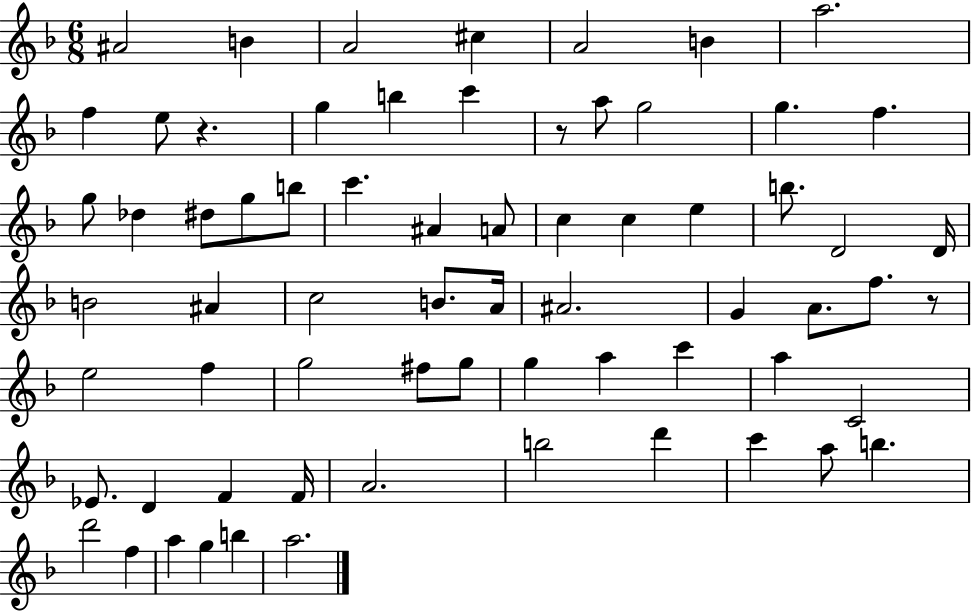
{
  \clef treble
  \numericTimeSignature
  \time 6/8
  \key f \major
  ais'2 b'4 | a'2 cis''4 | a'2 b'4 | a''2. | \break f''4 e''8 r4. | g''4 b''4 c'''4 | r8 a''8 g''2 | g''4. f''4. | \break g''8 des''4 dis''8 g''8 b''8 | c'''4. ais'4 a'8 | c''4 c''4 e''4 | b''8. d'2 d'16 | \break b'2 ais'4 | c''2 b'8. a'16 | ais'2. | g'4 a'8. f''8. r8 | \break e''2 f''4 | g''2 fis''8 g''8 | g''4 a''4 c'''4 | a''4 c'2 | \break ees'8. d'4 f'4 f'16 | a'2. | b''2 d'''4 | c'''4 a''8 b''4. | \break d'''2 f''4 | a''4 g''4 b''4 | a''2. | \bar "|."
}